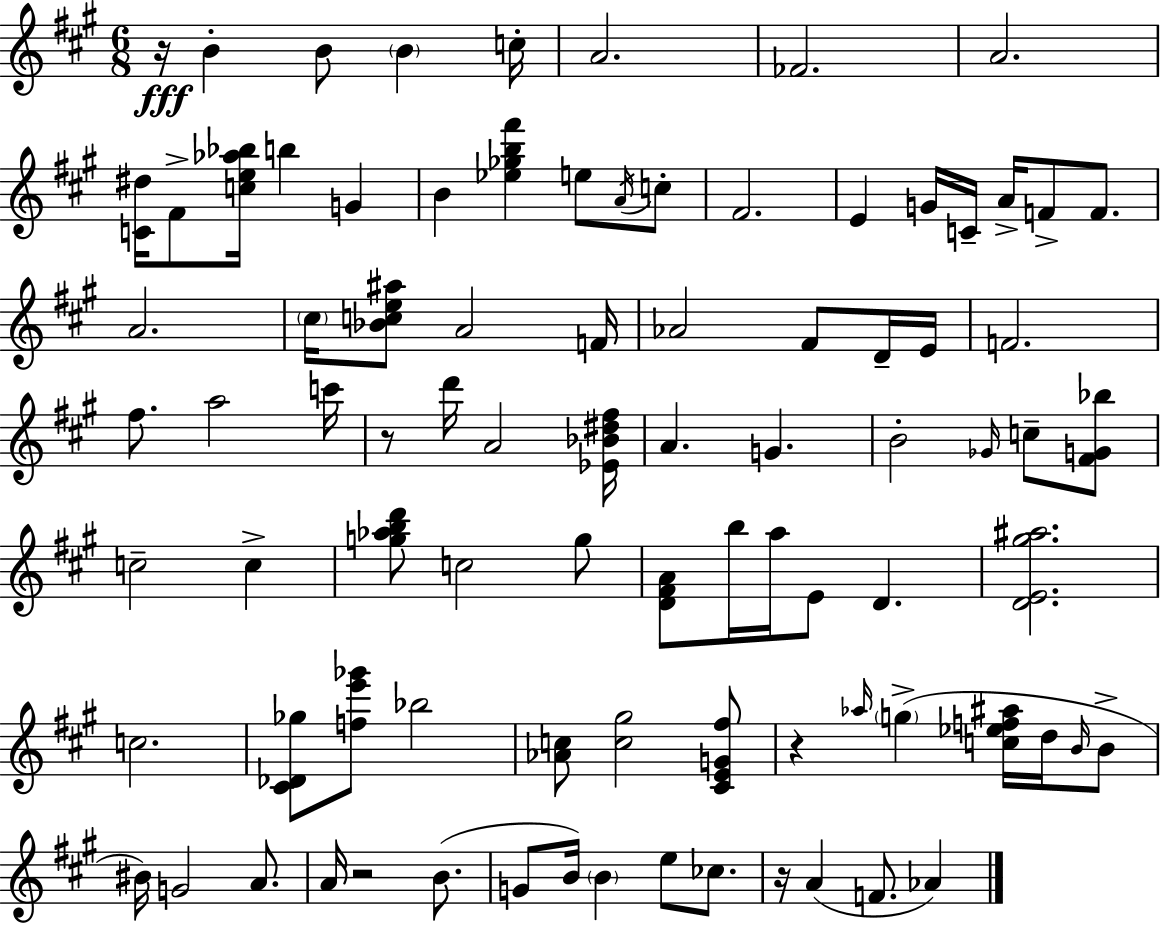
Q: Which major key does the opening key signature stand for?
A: A major